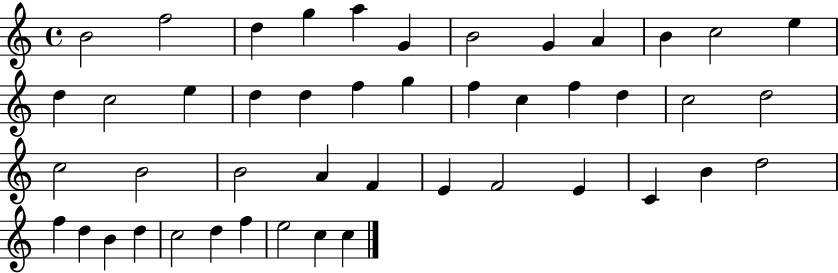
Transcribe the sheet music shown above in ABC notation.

X:1
T:
M:C
L:1/8
K:C
B4 f4 | d2 g2 a2 G2 | B4 G2 A2 | B2 c4 e2 |
d2 c4 e2 | d2 d2 f2 g2 | f2 c2 f2 d2 | c4 d4 |
c4 B4 | B4 A2 F2 | E2 F4 E2 | C2 B2 d4 |
f2 d2 B2 d2 | c4 d2 f2 | e4 c2 c2 |]